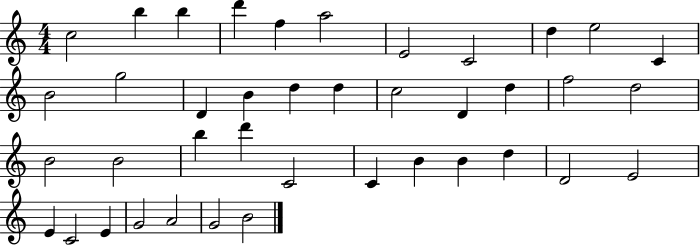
X:1
T:
M:4/4
L:1/8
K:C
c4 b2 b2 | d'2 f2 a4 | E4 C4 | d2 e4 C2 |
B4 g4 | D2 B2 d2 d2 | c4 D2 d2 | f4 d4 |
B4 B4 | b2 d'2 C4 | C2 B2 B2 d2 | D4 E4 |
E2 C4 E2 | G4 A4 | G4 B4 |]